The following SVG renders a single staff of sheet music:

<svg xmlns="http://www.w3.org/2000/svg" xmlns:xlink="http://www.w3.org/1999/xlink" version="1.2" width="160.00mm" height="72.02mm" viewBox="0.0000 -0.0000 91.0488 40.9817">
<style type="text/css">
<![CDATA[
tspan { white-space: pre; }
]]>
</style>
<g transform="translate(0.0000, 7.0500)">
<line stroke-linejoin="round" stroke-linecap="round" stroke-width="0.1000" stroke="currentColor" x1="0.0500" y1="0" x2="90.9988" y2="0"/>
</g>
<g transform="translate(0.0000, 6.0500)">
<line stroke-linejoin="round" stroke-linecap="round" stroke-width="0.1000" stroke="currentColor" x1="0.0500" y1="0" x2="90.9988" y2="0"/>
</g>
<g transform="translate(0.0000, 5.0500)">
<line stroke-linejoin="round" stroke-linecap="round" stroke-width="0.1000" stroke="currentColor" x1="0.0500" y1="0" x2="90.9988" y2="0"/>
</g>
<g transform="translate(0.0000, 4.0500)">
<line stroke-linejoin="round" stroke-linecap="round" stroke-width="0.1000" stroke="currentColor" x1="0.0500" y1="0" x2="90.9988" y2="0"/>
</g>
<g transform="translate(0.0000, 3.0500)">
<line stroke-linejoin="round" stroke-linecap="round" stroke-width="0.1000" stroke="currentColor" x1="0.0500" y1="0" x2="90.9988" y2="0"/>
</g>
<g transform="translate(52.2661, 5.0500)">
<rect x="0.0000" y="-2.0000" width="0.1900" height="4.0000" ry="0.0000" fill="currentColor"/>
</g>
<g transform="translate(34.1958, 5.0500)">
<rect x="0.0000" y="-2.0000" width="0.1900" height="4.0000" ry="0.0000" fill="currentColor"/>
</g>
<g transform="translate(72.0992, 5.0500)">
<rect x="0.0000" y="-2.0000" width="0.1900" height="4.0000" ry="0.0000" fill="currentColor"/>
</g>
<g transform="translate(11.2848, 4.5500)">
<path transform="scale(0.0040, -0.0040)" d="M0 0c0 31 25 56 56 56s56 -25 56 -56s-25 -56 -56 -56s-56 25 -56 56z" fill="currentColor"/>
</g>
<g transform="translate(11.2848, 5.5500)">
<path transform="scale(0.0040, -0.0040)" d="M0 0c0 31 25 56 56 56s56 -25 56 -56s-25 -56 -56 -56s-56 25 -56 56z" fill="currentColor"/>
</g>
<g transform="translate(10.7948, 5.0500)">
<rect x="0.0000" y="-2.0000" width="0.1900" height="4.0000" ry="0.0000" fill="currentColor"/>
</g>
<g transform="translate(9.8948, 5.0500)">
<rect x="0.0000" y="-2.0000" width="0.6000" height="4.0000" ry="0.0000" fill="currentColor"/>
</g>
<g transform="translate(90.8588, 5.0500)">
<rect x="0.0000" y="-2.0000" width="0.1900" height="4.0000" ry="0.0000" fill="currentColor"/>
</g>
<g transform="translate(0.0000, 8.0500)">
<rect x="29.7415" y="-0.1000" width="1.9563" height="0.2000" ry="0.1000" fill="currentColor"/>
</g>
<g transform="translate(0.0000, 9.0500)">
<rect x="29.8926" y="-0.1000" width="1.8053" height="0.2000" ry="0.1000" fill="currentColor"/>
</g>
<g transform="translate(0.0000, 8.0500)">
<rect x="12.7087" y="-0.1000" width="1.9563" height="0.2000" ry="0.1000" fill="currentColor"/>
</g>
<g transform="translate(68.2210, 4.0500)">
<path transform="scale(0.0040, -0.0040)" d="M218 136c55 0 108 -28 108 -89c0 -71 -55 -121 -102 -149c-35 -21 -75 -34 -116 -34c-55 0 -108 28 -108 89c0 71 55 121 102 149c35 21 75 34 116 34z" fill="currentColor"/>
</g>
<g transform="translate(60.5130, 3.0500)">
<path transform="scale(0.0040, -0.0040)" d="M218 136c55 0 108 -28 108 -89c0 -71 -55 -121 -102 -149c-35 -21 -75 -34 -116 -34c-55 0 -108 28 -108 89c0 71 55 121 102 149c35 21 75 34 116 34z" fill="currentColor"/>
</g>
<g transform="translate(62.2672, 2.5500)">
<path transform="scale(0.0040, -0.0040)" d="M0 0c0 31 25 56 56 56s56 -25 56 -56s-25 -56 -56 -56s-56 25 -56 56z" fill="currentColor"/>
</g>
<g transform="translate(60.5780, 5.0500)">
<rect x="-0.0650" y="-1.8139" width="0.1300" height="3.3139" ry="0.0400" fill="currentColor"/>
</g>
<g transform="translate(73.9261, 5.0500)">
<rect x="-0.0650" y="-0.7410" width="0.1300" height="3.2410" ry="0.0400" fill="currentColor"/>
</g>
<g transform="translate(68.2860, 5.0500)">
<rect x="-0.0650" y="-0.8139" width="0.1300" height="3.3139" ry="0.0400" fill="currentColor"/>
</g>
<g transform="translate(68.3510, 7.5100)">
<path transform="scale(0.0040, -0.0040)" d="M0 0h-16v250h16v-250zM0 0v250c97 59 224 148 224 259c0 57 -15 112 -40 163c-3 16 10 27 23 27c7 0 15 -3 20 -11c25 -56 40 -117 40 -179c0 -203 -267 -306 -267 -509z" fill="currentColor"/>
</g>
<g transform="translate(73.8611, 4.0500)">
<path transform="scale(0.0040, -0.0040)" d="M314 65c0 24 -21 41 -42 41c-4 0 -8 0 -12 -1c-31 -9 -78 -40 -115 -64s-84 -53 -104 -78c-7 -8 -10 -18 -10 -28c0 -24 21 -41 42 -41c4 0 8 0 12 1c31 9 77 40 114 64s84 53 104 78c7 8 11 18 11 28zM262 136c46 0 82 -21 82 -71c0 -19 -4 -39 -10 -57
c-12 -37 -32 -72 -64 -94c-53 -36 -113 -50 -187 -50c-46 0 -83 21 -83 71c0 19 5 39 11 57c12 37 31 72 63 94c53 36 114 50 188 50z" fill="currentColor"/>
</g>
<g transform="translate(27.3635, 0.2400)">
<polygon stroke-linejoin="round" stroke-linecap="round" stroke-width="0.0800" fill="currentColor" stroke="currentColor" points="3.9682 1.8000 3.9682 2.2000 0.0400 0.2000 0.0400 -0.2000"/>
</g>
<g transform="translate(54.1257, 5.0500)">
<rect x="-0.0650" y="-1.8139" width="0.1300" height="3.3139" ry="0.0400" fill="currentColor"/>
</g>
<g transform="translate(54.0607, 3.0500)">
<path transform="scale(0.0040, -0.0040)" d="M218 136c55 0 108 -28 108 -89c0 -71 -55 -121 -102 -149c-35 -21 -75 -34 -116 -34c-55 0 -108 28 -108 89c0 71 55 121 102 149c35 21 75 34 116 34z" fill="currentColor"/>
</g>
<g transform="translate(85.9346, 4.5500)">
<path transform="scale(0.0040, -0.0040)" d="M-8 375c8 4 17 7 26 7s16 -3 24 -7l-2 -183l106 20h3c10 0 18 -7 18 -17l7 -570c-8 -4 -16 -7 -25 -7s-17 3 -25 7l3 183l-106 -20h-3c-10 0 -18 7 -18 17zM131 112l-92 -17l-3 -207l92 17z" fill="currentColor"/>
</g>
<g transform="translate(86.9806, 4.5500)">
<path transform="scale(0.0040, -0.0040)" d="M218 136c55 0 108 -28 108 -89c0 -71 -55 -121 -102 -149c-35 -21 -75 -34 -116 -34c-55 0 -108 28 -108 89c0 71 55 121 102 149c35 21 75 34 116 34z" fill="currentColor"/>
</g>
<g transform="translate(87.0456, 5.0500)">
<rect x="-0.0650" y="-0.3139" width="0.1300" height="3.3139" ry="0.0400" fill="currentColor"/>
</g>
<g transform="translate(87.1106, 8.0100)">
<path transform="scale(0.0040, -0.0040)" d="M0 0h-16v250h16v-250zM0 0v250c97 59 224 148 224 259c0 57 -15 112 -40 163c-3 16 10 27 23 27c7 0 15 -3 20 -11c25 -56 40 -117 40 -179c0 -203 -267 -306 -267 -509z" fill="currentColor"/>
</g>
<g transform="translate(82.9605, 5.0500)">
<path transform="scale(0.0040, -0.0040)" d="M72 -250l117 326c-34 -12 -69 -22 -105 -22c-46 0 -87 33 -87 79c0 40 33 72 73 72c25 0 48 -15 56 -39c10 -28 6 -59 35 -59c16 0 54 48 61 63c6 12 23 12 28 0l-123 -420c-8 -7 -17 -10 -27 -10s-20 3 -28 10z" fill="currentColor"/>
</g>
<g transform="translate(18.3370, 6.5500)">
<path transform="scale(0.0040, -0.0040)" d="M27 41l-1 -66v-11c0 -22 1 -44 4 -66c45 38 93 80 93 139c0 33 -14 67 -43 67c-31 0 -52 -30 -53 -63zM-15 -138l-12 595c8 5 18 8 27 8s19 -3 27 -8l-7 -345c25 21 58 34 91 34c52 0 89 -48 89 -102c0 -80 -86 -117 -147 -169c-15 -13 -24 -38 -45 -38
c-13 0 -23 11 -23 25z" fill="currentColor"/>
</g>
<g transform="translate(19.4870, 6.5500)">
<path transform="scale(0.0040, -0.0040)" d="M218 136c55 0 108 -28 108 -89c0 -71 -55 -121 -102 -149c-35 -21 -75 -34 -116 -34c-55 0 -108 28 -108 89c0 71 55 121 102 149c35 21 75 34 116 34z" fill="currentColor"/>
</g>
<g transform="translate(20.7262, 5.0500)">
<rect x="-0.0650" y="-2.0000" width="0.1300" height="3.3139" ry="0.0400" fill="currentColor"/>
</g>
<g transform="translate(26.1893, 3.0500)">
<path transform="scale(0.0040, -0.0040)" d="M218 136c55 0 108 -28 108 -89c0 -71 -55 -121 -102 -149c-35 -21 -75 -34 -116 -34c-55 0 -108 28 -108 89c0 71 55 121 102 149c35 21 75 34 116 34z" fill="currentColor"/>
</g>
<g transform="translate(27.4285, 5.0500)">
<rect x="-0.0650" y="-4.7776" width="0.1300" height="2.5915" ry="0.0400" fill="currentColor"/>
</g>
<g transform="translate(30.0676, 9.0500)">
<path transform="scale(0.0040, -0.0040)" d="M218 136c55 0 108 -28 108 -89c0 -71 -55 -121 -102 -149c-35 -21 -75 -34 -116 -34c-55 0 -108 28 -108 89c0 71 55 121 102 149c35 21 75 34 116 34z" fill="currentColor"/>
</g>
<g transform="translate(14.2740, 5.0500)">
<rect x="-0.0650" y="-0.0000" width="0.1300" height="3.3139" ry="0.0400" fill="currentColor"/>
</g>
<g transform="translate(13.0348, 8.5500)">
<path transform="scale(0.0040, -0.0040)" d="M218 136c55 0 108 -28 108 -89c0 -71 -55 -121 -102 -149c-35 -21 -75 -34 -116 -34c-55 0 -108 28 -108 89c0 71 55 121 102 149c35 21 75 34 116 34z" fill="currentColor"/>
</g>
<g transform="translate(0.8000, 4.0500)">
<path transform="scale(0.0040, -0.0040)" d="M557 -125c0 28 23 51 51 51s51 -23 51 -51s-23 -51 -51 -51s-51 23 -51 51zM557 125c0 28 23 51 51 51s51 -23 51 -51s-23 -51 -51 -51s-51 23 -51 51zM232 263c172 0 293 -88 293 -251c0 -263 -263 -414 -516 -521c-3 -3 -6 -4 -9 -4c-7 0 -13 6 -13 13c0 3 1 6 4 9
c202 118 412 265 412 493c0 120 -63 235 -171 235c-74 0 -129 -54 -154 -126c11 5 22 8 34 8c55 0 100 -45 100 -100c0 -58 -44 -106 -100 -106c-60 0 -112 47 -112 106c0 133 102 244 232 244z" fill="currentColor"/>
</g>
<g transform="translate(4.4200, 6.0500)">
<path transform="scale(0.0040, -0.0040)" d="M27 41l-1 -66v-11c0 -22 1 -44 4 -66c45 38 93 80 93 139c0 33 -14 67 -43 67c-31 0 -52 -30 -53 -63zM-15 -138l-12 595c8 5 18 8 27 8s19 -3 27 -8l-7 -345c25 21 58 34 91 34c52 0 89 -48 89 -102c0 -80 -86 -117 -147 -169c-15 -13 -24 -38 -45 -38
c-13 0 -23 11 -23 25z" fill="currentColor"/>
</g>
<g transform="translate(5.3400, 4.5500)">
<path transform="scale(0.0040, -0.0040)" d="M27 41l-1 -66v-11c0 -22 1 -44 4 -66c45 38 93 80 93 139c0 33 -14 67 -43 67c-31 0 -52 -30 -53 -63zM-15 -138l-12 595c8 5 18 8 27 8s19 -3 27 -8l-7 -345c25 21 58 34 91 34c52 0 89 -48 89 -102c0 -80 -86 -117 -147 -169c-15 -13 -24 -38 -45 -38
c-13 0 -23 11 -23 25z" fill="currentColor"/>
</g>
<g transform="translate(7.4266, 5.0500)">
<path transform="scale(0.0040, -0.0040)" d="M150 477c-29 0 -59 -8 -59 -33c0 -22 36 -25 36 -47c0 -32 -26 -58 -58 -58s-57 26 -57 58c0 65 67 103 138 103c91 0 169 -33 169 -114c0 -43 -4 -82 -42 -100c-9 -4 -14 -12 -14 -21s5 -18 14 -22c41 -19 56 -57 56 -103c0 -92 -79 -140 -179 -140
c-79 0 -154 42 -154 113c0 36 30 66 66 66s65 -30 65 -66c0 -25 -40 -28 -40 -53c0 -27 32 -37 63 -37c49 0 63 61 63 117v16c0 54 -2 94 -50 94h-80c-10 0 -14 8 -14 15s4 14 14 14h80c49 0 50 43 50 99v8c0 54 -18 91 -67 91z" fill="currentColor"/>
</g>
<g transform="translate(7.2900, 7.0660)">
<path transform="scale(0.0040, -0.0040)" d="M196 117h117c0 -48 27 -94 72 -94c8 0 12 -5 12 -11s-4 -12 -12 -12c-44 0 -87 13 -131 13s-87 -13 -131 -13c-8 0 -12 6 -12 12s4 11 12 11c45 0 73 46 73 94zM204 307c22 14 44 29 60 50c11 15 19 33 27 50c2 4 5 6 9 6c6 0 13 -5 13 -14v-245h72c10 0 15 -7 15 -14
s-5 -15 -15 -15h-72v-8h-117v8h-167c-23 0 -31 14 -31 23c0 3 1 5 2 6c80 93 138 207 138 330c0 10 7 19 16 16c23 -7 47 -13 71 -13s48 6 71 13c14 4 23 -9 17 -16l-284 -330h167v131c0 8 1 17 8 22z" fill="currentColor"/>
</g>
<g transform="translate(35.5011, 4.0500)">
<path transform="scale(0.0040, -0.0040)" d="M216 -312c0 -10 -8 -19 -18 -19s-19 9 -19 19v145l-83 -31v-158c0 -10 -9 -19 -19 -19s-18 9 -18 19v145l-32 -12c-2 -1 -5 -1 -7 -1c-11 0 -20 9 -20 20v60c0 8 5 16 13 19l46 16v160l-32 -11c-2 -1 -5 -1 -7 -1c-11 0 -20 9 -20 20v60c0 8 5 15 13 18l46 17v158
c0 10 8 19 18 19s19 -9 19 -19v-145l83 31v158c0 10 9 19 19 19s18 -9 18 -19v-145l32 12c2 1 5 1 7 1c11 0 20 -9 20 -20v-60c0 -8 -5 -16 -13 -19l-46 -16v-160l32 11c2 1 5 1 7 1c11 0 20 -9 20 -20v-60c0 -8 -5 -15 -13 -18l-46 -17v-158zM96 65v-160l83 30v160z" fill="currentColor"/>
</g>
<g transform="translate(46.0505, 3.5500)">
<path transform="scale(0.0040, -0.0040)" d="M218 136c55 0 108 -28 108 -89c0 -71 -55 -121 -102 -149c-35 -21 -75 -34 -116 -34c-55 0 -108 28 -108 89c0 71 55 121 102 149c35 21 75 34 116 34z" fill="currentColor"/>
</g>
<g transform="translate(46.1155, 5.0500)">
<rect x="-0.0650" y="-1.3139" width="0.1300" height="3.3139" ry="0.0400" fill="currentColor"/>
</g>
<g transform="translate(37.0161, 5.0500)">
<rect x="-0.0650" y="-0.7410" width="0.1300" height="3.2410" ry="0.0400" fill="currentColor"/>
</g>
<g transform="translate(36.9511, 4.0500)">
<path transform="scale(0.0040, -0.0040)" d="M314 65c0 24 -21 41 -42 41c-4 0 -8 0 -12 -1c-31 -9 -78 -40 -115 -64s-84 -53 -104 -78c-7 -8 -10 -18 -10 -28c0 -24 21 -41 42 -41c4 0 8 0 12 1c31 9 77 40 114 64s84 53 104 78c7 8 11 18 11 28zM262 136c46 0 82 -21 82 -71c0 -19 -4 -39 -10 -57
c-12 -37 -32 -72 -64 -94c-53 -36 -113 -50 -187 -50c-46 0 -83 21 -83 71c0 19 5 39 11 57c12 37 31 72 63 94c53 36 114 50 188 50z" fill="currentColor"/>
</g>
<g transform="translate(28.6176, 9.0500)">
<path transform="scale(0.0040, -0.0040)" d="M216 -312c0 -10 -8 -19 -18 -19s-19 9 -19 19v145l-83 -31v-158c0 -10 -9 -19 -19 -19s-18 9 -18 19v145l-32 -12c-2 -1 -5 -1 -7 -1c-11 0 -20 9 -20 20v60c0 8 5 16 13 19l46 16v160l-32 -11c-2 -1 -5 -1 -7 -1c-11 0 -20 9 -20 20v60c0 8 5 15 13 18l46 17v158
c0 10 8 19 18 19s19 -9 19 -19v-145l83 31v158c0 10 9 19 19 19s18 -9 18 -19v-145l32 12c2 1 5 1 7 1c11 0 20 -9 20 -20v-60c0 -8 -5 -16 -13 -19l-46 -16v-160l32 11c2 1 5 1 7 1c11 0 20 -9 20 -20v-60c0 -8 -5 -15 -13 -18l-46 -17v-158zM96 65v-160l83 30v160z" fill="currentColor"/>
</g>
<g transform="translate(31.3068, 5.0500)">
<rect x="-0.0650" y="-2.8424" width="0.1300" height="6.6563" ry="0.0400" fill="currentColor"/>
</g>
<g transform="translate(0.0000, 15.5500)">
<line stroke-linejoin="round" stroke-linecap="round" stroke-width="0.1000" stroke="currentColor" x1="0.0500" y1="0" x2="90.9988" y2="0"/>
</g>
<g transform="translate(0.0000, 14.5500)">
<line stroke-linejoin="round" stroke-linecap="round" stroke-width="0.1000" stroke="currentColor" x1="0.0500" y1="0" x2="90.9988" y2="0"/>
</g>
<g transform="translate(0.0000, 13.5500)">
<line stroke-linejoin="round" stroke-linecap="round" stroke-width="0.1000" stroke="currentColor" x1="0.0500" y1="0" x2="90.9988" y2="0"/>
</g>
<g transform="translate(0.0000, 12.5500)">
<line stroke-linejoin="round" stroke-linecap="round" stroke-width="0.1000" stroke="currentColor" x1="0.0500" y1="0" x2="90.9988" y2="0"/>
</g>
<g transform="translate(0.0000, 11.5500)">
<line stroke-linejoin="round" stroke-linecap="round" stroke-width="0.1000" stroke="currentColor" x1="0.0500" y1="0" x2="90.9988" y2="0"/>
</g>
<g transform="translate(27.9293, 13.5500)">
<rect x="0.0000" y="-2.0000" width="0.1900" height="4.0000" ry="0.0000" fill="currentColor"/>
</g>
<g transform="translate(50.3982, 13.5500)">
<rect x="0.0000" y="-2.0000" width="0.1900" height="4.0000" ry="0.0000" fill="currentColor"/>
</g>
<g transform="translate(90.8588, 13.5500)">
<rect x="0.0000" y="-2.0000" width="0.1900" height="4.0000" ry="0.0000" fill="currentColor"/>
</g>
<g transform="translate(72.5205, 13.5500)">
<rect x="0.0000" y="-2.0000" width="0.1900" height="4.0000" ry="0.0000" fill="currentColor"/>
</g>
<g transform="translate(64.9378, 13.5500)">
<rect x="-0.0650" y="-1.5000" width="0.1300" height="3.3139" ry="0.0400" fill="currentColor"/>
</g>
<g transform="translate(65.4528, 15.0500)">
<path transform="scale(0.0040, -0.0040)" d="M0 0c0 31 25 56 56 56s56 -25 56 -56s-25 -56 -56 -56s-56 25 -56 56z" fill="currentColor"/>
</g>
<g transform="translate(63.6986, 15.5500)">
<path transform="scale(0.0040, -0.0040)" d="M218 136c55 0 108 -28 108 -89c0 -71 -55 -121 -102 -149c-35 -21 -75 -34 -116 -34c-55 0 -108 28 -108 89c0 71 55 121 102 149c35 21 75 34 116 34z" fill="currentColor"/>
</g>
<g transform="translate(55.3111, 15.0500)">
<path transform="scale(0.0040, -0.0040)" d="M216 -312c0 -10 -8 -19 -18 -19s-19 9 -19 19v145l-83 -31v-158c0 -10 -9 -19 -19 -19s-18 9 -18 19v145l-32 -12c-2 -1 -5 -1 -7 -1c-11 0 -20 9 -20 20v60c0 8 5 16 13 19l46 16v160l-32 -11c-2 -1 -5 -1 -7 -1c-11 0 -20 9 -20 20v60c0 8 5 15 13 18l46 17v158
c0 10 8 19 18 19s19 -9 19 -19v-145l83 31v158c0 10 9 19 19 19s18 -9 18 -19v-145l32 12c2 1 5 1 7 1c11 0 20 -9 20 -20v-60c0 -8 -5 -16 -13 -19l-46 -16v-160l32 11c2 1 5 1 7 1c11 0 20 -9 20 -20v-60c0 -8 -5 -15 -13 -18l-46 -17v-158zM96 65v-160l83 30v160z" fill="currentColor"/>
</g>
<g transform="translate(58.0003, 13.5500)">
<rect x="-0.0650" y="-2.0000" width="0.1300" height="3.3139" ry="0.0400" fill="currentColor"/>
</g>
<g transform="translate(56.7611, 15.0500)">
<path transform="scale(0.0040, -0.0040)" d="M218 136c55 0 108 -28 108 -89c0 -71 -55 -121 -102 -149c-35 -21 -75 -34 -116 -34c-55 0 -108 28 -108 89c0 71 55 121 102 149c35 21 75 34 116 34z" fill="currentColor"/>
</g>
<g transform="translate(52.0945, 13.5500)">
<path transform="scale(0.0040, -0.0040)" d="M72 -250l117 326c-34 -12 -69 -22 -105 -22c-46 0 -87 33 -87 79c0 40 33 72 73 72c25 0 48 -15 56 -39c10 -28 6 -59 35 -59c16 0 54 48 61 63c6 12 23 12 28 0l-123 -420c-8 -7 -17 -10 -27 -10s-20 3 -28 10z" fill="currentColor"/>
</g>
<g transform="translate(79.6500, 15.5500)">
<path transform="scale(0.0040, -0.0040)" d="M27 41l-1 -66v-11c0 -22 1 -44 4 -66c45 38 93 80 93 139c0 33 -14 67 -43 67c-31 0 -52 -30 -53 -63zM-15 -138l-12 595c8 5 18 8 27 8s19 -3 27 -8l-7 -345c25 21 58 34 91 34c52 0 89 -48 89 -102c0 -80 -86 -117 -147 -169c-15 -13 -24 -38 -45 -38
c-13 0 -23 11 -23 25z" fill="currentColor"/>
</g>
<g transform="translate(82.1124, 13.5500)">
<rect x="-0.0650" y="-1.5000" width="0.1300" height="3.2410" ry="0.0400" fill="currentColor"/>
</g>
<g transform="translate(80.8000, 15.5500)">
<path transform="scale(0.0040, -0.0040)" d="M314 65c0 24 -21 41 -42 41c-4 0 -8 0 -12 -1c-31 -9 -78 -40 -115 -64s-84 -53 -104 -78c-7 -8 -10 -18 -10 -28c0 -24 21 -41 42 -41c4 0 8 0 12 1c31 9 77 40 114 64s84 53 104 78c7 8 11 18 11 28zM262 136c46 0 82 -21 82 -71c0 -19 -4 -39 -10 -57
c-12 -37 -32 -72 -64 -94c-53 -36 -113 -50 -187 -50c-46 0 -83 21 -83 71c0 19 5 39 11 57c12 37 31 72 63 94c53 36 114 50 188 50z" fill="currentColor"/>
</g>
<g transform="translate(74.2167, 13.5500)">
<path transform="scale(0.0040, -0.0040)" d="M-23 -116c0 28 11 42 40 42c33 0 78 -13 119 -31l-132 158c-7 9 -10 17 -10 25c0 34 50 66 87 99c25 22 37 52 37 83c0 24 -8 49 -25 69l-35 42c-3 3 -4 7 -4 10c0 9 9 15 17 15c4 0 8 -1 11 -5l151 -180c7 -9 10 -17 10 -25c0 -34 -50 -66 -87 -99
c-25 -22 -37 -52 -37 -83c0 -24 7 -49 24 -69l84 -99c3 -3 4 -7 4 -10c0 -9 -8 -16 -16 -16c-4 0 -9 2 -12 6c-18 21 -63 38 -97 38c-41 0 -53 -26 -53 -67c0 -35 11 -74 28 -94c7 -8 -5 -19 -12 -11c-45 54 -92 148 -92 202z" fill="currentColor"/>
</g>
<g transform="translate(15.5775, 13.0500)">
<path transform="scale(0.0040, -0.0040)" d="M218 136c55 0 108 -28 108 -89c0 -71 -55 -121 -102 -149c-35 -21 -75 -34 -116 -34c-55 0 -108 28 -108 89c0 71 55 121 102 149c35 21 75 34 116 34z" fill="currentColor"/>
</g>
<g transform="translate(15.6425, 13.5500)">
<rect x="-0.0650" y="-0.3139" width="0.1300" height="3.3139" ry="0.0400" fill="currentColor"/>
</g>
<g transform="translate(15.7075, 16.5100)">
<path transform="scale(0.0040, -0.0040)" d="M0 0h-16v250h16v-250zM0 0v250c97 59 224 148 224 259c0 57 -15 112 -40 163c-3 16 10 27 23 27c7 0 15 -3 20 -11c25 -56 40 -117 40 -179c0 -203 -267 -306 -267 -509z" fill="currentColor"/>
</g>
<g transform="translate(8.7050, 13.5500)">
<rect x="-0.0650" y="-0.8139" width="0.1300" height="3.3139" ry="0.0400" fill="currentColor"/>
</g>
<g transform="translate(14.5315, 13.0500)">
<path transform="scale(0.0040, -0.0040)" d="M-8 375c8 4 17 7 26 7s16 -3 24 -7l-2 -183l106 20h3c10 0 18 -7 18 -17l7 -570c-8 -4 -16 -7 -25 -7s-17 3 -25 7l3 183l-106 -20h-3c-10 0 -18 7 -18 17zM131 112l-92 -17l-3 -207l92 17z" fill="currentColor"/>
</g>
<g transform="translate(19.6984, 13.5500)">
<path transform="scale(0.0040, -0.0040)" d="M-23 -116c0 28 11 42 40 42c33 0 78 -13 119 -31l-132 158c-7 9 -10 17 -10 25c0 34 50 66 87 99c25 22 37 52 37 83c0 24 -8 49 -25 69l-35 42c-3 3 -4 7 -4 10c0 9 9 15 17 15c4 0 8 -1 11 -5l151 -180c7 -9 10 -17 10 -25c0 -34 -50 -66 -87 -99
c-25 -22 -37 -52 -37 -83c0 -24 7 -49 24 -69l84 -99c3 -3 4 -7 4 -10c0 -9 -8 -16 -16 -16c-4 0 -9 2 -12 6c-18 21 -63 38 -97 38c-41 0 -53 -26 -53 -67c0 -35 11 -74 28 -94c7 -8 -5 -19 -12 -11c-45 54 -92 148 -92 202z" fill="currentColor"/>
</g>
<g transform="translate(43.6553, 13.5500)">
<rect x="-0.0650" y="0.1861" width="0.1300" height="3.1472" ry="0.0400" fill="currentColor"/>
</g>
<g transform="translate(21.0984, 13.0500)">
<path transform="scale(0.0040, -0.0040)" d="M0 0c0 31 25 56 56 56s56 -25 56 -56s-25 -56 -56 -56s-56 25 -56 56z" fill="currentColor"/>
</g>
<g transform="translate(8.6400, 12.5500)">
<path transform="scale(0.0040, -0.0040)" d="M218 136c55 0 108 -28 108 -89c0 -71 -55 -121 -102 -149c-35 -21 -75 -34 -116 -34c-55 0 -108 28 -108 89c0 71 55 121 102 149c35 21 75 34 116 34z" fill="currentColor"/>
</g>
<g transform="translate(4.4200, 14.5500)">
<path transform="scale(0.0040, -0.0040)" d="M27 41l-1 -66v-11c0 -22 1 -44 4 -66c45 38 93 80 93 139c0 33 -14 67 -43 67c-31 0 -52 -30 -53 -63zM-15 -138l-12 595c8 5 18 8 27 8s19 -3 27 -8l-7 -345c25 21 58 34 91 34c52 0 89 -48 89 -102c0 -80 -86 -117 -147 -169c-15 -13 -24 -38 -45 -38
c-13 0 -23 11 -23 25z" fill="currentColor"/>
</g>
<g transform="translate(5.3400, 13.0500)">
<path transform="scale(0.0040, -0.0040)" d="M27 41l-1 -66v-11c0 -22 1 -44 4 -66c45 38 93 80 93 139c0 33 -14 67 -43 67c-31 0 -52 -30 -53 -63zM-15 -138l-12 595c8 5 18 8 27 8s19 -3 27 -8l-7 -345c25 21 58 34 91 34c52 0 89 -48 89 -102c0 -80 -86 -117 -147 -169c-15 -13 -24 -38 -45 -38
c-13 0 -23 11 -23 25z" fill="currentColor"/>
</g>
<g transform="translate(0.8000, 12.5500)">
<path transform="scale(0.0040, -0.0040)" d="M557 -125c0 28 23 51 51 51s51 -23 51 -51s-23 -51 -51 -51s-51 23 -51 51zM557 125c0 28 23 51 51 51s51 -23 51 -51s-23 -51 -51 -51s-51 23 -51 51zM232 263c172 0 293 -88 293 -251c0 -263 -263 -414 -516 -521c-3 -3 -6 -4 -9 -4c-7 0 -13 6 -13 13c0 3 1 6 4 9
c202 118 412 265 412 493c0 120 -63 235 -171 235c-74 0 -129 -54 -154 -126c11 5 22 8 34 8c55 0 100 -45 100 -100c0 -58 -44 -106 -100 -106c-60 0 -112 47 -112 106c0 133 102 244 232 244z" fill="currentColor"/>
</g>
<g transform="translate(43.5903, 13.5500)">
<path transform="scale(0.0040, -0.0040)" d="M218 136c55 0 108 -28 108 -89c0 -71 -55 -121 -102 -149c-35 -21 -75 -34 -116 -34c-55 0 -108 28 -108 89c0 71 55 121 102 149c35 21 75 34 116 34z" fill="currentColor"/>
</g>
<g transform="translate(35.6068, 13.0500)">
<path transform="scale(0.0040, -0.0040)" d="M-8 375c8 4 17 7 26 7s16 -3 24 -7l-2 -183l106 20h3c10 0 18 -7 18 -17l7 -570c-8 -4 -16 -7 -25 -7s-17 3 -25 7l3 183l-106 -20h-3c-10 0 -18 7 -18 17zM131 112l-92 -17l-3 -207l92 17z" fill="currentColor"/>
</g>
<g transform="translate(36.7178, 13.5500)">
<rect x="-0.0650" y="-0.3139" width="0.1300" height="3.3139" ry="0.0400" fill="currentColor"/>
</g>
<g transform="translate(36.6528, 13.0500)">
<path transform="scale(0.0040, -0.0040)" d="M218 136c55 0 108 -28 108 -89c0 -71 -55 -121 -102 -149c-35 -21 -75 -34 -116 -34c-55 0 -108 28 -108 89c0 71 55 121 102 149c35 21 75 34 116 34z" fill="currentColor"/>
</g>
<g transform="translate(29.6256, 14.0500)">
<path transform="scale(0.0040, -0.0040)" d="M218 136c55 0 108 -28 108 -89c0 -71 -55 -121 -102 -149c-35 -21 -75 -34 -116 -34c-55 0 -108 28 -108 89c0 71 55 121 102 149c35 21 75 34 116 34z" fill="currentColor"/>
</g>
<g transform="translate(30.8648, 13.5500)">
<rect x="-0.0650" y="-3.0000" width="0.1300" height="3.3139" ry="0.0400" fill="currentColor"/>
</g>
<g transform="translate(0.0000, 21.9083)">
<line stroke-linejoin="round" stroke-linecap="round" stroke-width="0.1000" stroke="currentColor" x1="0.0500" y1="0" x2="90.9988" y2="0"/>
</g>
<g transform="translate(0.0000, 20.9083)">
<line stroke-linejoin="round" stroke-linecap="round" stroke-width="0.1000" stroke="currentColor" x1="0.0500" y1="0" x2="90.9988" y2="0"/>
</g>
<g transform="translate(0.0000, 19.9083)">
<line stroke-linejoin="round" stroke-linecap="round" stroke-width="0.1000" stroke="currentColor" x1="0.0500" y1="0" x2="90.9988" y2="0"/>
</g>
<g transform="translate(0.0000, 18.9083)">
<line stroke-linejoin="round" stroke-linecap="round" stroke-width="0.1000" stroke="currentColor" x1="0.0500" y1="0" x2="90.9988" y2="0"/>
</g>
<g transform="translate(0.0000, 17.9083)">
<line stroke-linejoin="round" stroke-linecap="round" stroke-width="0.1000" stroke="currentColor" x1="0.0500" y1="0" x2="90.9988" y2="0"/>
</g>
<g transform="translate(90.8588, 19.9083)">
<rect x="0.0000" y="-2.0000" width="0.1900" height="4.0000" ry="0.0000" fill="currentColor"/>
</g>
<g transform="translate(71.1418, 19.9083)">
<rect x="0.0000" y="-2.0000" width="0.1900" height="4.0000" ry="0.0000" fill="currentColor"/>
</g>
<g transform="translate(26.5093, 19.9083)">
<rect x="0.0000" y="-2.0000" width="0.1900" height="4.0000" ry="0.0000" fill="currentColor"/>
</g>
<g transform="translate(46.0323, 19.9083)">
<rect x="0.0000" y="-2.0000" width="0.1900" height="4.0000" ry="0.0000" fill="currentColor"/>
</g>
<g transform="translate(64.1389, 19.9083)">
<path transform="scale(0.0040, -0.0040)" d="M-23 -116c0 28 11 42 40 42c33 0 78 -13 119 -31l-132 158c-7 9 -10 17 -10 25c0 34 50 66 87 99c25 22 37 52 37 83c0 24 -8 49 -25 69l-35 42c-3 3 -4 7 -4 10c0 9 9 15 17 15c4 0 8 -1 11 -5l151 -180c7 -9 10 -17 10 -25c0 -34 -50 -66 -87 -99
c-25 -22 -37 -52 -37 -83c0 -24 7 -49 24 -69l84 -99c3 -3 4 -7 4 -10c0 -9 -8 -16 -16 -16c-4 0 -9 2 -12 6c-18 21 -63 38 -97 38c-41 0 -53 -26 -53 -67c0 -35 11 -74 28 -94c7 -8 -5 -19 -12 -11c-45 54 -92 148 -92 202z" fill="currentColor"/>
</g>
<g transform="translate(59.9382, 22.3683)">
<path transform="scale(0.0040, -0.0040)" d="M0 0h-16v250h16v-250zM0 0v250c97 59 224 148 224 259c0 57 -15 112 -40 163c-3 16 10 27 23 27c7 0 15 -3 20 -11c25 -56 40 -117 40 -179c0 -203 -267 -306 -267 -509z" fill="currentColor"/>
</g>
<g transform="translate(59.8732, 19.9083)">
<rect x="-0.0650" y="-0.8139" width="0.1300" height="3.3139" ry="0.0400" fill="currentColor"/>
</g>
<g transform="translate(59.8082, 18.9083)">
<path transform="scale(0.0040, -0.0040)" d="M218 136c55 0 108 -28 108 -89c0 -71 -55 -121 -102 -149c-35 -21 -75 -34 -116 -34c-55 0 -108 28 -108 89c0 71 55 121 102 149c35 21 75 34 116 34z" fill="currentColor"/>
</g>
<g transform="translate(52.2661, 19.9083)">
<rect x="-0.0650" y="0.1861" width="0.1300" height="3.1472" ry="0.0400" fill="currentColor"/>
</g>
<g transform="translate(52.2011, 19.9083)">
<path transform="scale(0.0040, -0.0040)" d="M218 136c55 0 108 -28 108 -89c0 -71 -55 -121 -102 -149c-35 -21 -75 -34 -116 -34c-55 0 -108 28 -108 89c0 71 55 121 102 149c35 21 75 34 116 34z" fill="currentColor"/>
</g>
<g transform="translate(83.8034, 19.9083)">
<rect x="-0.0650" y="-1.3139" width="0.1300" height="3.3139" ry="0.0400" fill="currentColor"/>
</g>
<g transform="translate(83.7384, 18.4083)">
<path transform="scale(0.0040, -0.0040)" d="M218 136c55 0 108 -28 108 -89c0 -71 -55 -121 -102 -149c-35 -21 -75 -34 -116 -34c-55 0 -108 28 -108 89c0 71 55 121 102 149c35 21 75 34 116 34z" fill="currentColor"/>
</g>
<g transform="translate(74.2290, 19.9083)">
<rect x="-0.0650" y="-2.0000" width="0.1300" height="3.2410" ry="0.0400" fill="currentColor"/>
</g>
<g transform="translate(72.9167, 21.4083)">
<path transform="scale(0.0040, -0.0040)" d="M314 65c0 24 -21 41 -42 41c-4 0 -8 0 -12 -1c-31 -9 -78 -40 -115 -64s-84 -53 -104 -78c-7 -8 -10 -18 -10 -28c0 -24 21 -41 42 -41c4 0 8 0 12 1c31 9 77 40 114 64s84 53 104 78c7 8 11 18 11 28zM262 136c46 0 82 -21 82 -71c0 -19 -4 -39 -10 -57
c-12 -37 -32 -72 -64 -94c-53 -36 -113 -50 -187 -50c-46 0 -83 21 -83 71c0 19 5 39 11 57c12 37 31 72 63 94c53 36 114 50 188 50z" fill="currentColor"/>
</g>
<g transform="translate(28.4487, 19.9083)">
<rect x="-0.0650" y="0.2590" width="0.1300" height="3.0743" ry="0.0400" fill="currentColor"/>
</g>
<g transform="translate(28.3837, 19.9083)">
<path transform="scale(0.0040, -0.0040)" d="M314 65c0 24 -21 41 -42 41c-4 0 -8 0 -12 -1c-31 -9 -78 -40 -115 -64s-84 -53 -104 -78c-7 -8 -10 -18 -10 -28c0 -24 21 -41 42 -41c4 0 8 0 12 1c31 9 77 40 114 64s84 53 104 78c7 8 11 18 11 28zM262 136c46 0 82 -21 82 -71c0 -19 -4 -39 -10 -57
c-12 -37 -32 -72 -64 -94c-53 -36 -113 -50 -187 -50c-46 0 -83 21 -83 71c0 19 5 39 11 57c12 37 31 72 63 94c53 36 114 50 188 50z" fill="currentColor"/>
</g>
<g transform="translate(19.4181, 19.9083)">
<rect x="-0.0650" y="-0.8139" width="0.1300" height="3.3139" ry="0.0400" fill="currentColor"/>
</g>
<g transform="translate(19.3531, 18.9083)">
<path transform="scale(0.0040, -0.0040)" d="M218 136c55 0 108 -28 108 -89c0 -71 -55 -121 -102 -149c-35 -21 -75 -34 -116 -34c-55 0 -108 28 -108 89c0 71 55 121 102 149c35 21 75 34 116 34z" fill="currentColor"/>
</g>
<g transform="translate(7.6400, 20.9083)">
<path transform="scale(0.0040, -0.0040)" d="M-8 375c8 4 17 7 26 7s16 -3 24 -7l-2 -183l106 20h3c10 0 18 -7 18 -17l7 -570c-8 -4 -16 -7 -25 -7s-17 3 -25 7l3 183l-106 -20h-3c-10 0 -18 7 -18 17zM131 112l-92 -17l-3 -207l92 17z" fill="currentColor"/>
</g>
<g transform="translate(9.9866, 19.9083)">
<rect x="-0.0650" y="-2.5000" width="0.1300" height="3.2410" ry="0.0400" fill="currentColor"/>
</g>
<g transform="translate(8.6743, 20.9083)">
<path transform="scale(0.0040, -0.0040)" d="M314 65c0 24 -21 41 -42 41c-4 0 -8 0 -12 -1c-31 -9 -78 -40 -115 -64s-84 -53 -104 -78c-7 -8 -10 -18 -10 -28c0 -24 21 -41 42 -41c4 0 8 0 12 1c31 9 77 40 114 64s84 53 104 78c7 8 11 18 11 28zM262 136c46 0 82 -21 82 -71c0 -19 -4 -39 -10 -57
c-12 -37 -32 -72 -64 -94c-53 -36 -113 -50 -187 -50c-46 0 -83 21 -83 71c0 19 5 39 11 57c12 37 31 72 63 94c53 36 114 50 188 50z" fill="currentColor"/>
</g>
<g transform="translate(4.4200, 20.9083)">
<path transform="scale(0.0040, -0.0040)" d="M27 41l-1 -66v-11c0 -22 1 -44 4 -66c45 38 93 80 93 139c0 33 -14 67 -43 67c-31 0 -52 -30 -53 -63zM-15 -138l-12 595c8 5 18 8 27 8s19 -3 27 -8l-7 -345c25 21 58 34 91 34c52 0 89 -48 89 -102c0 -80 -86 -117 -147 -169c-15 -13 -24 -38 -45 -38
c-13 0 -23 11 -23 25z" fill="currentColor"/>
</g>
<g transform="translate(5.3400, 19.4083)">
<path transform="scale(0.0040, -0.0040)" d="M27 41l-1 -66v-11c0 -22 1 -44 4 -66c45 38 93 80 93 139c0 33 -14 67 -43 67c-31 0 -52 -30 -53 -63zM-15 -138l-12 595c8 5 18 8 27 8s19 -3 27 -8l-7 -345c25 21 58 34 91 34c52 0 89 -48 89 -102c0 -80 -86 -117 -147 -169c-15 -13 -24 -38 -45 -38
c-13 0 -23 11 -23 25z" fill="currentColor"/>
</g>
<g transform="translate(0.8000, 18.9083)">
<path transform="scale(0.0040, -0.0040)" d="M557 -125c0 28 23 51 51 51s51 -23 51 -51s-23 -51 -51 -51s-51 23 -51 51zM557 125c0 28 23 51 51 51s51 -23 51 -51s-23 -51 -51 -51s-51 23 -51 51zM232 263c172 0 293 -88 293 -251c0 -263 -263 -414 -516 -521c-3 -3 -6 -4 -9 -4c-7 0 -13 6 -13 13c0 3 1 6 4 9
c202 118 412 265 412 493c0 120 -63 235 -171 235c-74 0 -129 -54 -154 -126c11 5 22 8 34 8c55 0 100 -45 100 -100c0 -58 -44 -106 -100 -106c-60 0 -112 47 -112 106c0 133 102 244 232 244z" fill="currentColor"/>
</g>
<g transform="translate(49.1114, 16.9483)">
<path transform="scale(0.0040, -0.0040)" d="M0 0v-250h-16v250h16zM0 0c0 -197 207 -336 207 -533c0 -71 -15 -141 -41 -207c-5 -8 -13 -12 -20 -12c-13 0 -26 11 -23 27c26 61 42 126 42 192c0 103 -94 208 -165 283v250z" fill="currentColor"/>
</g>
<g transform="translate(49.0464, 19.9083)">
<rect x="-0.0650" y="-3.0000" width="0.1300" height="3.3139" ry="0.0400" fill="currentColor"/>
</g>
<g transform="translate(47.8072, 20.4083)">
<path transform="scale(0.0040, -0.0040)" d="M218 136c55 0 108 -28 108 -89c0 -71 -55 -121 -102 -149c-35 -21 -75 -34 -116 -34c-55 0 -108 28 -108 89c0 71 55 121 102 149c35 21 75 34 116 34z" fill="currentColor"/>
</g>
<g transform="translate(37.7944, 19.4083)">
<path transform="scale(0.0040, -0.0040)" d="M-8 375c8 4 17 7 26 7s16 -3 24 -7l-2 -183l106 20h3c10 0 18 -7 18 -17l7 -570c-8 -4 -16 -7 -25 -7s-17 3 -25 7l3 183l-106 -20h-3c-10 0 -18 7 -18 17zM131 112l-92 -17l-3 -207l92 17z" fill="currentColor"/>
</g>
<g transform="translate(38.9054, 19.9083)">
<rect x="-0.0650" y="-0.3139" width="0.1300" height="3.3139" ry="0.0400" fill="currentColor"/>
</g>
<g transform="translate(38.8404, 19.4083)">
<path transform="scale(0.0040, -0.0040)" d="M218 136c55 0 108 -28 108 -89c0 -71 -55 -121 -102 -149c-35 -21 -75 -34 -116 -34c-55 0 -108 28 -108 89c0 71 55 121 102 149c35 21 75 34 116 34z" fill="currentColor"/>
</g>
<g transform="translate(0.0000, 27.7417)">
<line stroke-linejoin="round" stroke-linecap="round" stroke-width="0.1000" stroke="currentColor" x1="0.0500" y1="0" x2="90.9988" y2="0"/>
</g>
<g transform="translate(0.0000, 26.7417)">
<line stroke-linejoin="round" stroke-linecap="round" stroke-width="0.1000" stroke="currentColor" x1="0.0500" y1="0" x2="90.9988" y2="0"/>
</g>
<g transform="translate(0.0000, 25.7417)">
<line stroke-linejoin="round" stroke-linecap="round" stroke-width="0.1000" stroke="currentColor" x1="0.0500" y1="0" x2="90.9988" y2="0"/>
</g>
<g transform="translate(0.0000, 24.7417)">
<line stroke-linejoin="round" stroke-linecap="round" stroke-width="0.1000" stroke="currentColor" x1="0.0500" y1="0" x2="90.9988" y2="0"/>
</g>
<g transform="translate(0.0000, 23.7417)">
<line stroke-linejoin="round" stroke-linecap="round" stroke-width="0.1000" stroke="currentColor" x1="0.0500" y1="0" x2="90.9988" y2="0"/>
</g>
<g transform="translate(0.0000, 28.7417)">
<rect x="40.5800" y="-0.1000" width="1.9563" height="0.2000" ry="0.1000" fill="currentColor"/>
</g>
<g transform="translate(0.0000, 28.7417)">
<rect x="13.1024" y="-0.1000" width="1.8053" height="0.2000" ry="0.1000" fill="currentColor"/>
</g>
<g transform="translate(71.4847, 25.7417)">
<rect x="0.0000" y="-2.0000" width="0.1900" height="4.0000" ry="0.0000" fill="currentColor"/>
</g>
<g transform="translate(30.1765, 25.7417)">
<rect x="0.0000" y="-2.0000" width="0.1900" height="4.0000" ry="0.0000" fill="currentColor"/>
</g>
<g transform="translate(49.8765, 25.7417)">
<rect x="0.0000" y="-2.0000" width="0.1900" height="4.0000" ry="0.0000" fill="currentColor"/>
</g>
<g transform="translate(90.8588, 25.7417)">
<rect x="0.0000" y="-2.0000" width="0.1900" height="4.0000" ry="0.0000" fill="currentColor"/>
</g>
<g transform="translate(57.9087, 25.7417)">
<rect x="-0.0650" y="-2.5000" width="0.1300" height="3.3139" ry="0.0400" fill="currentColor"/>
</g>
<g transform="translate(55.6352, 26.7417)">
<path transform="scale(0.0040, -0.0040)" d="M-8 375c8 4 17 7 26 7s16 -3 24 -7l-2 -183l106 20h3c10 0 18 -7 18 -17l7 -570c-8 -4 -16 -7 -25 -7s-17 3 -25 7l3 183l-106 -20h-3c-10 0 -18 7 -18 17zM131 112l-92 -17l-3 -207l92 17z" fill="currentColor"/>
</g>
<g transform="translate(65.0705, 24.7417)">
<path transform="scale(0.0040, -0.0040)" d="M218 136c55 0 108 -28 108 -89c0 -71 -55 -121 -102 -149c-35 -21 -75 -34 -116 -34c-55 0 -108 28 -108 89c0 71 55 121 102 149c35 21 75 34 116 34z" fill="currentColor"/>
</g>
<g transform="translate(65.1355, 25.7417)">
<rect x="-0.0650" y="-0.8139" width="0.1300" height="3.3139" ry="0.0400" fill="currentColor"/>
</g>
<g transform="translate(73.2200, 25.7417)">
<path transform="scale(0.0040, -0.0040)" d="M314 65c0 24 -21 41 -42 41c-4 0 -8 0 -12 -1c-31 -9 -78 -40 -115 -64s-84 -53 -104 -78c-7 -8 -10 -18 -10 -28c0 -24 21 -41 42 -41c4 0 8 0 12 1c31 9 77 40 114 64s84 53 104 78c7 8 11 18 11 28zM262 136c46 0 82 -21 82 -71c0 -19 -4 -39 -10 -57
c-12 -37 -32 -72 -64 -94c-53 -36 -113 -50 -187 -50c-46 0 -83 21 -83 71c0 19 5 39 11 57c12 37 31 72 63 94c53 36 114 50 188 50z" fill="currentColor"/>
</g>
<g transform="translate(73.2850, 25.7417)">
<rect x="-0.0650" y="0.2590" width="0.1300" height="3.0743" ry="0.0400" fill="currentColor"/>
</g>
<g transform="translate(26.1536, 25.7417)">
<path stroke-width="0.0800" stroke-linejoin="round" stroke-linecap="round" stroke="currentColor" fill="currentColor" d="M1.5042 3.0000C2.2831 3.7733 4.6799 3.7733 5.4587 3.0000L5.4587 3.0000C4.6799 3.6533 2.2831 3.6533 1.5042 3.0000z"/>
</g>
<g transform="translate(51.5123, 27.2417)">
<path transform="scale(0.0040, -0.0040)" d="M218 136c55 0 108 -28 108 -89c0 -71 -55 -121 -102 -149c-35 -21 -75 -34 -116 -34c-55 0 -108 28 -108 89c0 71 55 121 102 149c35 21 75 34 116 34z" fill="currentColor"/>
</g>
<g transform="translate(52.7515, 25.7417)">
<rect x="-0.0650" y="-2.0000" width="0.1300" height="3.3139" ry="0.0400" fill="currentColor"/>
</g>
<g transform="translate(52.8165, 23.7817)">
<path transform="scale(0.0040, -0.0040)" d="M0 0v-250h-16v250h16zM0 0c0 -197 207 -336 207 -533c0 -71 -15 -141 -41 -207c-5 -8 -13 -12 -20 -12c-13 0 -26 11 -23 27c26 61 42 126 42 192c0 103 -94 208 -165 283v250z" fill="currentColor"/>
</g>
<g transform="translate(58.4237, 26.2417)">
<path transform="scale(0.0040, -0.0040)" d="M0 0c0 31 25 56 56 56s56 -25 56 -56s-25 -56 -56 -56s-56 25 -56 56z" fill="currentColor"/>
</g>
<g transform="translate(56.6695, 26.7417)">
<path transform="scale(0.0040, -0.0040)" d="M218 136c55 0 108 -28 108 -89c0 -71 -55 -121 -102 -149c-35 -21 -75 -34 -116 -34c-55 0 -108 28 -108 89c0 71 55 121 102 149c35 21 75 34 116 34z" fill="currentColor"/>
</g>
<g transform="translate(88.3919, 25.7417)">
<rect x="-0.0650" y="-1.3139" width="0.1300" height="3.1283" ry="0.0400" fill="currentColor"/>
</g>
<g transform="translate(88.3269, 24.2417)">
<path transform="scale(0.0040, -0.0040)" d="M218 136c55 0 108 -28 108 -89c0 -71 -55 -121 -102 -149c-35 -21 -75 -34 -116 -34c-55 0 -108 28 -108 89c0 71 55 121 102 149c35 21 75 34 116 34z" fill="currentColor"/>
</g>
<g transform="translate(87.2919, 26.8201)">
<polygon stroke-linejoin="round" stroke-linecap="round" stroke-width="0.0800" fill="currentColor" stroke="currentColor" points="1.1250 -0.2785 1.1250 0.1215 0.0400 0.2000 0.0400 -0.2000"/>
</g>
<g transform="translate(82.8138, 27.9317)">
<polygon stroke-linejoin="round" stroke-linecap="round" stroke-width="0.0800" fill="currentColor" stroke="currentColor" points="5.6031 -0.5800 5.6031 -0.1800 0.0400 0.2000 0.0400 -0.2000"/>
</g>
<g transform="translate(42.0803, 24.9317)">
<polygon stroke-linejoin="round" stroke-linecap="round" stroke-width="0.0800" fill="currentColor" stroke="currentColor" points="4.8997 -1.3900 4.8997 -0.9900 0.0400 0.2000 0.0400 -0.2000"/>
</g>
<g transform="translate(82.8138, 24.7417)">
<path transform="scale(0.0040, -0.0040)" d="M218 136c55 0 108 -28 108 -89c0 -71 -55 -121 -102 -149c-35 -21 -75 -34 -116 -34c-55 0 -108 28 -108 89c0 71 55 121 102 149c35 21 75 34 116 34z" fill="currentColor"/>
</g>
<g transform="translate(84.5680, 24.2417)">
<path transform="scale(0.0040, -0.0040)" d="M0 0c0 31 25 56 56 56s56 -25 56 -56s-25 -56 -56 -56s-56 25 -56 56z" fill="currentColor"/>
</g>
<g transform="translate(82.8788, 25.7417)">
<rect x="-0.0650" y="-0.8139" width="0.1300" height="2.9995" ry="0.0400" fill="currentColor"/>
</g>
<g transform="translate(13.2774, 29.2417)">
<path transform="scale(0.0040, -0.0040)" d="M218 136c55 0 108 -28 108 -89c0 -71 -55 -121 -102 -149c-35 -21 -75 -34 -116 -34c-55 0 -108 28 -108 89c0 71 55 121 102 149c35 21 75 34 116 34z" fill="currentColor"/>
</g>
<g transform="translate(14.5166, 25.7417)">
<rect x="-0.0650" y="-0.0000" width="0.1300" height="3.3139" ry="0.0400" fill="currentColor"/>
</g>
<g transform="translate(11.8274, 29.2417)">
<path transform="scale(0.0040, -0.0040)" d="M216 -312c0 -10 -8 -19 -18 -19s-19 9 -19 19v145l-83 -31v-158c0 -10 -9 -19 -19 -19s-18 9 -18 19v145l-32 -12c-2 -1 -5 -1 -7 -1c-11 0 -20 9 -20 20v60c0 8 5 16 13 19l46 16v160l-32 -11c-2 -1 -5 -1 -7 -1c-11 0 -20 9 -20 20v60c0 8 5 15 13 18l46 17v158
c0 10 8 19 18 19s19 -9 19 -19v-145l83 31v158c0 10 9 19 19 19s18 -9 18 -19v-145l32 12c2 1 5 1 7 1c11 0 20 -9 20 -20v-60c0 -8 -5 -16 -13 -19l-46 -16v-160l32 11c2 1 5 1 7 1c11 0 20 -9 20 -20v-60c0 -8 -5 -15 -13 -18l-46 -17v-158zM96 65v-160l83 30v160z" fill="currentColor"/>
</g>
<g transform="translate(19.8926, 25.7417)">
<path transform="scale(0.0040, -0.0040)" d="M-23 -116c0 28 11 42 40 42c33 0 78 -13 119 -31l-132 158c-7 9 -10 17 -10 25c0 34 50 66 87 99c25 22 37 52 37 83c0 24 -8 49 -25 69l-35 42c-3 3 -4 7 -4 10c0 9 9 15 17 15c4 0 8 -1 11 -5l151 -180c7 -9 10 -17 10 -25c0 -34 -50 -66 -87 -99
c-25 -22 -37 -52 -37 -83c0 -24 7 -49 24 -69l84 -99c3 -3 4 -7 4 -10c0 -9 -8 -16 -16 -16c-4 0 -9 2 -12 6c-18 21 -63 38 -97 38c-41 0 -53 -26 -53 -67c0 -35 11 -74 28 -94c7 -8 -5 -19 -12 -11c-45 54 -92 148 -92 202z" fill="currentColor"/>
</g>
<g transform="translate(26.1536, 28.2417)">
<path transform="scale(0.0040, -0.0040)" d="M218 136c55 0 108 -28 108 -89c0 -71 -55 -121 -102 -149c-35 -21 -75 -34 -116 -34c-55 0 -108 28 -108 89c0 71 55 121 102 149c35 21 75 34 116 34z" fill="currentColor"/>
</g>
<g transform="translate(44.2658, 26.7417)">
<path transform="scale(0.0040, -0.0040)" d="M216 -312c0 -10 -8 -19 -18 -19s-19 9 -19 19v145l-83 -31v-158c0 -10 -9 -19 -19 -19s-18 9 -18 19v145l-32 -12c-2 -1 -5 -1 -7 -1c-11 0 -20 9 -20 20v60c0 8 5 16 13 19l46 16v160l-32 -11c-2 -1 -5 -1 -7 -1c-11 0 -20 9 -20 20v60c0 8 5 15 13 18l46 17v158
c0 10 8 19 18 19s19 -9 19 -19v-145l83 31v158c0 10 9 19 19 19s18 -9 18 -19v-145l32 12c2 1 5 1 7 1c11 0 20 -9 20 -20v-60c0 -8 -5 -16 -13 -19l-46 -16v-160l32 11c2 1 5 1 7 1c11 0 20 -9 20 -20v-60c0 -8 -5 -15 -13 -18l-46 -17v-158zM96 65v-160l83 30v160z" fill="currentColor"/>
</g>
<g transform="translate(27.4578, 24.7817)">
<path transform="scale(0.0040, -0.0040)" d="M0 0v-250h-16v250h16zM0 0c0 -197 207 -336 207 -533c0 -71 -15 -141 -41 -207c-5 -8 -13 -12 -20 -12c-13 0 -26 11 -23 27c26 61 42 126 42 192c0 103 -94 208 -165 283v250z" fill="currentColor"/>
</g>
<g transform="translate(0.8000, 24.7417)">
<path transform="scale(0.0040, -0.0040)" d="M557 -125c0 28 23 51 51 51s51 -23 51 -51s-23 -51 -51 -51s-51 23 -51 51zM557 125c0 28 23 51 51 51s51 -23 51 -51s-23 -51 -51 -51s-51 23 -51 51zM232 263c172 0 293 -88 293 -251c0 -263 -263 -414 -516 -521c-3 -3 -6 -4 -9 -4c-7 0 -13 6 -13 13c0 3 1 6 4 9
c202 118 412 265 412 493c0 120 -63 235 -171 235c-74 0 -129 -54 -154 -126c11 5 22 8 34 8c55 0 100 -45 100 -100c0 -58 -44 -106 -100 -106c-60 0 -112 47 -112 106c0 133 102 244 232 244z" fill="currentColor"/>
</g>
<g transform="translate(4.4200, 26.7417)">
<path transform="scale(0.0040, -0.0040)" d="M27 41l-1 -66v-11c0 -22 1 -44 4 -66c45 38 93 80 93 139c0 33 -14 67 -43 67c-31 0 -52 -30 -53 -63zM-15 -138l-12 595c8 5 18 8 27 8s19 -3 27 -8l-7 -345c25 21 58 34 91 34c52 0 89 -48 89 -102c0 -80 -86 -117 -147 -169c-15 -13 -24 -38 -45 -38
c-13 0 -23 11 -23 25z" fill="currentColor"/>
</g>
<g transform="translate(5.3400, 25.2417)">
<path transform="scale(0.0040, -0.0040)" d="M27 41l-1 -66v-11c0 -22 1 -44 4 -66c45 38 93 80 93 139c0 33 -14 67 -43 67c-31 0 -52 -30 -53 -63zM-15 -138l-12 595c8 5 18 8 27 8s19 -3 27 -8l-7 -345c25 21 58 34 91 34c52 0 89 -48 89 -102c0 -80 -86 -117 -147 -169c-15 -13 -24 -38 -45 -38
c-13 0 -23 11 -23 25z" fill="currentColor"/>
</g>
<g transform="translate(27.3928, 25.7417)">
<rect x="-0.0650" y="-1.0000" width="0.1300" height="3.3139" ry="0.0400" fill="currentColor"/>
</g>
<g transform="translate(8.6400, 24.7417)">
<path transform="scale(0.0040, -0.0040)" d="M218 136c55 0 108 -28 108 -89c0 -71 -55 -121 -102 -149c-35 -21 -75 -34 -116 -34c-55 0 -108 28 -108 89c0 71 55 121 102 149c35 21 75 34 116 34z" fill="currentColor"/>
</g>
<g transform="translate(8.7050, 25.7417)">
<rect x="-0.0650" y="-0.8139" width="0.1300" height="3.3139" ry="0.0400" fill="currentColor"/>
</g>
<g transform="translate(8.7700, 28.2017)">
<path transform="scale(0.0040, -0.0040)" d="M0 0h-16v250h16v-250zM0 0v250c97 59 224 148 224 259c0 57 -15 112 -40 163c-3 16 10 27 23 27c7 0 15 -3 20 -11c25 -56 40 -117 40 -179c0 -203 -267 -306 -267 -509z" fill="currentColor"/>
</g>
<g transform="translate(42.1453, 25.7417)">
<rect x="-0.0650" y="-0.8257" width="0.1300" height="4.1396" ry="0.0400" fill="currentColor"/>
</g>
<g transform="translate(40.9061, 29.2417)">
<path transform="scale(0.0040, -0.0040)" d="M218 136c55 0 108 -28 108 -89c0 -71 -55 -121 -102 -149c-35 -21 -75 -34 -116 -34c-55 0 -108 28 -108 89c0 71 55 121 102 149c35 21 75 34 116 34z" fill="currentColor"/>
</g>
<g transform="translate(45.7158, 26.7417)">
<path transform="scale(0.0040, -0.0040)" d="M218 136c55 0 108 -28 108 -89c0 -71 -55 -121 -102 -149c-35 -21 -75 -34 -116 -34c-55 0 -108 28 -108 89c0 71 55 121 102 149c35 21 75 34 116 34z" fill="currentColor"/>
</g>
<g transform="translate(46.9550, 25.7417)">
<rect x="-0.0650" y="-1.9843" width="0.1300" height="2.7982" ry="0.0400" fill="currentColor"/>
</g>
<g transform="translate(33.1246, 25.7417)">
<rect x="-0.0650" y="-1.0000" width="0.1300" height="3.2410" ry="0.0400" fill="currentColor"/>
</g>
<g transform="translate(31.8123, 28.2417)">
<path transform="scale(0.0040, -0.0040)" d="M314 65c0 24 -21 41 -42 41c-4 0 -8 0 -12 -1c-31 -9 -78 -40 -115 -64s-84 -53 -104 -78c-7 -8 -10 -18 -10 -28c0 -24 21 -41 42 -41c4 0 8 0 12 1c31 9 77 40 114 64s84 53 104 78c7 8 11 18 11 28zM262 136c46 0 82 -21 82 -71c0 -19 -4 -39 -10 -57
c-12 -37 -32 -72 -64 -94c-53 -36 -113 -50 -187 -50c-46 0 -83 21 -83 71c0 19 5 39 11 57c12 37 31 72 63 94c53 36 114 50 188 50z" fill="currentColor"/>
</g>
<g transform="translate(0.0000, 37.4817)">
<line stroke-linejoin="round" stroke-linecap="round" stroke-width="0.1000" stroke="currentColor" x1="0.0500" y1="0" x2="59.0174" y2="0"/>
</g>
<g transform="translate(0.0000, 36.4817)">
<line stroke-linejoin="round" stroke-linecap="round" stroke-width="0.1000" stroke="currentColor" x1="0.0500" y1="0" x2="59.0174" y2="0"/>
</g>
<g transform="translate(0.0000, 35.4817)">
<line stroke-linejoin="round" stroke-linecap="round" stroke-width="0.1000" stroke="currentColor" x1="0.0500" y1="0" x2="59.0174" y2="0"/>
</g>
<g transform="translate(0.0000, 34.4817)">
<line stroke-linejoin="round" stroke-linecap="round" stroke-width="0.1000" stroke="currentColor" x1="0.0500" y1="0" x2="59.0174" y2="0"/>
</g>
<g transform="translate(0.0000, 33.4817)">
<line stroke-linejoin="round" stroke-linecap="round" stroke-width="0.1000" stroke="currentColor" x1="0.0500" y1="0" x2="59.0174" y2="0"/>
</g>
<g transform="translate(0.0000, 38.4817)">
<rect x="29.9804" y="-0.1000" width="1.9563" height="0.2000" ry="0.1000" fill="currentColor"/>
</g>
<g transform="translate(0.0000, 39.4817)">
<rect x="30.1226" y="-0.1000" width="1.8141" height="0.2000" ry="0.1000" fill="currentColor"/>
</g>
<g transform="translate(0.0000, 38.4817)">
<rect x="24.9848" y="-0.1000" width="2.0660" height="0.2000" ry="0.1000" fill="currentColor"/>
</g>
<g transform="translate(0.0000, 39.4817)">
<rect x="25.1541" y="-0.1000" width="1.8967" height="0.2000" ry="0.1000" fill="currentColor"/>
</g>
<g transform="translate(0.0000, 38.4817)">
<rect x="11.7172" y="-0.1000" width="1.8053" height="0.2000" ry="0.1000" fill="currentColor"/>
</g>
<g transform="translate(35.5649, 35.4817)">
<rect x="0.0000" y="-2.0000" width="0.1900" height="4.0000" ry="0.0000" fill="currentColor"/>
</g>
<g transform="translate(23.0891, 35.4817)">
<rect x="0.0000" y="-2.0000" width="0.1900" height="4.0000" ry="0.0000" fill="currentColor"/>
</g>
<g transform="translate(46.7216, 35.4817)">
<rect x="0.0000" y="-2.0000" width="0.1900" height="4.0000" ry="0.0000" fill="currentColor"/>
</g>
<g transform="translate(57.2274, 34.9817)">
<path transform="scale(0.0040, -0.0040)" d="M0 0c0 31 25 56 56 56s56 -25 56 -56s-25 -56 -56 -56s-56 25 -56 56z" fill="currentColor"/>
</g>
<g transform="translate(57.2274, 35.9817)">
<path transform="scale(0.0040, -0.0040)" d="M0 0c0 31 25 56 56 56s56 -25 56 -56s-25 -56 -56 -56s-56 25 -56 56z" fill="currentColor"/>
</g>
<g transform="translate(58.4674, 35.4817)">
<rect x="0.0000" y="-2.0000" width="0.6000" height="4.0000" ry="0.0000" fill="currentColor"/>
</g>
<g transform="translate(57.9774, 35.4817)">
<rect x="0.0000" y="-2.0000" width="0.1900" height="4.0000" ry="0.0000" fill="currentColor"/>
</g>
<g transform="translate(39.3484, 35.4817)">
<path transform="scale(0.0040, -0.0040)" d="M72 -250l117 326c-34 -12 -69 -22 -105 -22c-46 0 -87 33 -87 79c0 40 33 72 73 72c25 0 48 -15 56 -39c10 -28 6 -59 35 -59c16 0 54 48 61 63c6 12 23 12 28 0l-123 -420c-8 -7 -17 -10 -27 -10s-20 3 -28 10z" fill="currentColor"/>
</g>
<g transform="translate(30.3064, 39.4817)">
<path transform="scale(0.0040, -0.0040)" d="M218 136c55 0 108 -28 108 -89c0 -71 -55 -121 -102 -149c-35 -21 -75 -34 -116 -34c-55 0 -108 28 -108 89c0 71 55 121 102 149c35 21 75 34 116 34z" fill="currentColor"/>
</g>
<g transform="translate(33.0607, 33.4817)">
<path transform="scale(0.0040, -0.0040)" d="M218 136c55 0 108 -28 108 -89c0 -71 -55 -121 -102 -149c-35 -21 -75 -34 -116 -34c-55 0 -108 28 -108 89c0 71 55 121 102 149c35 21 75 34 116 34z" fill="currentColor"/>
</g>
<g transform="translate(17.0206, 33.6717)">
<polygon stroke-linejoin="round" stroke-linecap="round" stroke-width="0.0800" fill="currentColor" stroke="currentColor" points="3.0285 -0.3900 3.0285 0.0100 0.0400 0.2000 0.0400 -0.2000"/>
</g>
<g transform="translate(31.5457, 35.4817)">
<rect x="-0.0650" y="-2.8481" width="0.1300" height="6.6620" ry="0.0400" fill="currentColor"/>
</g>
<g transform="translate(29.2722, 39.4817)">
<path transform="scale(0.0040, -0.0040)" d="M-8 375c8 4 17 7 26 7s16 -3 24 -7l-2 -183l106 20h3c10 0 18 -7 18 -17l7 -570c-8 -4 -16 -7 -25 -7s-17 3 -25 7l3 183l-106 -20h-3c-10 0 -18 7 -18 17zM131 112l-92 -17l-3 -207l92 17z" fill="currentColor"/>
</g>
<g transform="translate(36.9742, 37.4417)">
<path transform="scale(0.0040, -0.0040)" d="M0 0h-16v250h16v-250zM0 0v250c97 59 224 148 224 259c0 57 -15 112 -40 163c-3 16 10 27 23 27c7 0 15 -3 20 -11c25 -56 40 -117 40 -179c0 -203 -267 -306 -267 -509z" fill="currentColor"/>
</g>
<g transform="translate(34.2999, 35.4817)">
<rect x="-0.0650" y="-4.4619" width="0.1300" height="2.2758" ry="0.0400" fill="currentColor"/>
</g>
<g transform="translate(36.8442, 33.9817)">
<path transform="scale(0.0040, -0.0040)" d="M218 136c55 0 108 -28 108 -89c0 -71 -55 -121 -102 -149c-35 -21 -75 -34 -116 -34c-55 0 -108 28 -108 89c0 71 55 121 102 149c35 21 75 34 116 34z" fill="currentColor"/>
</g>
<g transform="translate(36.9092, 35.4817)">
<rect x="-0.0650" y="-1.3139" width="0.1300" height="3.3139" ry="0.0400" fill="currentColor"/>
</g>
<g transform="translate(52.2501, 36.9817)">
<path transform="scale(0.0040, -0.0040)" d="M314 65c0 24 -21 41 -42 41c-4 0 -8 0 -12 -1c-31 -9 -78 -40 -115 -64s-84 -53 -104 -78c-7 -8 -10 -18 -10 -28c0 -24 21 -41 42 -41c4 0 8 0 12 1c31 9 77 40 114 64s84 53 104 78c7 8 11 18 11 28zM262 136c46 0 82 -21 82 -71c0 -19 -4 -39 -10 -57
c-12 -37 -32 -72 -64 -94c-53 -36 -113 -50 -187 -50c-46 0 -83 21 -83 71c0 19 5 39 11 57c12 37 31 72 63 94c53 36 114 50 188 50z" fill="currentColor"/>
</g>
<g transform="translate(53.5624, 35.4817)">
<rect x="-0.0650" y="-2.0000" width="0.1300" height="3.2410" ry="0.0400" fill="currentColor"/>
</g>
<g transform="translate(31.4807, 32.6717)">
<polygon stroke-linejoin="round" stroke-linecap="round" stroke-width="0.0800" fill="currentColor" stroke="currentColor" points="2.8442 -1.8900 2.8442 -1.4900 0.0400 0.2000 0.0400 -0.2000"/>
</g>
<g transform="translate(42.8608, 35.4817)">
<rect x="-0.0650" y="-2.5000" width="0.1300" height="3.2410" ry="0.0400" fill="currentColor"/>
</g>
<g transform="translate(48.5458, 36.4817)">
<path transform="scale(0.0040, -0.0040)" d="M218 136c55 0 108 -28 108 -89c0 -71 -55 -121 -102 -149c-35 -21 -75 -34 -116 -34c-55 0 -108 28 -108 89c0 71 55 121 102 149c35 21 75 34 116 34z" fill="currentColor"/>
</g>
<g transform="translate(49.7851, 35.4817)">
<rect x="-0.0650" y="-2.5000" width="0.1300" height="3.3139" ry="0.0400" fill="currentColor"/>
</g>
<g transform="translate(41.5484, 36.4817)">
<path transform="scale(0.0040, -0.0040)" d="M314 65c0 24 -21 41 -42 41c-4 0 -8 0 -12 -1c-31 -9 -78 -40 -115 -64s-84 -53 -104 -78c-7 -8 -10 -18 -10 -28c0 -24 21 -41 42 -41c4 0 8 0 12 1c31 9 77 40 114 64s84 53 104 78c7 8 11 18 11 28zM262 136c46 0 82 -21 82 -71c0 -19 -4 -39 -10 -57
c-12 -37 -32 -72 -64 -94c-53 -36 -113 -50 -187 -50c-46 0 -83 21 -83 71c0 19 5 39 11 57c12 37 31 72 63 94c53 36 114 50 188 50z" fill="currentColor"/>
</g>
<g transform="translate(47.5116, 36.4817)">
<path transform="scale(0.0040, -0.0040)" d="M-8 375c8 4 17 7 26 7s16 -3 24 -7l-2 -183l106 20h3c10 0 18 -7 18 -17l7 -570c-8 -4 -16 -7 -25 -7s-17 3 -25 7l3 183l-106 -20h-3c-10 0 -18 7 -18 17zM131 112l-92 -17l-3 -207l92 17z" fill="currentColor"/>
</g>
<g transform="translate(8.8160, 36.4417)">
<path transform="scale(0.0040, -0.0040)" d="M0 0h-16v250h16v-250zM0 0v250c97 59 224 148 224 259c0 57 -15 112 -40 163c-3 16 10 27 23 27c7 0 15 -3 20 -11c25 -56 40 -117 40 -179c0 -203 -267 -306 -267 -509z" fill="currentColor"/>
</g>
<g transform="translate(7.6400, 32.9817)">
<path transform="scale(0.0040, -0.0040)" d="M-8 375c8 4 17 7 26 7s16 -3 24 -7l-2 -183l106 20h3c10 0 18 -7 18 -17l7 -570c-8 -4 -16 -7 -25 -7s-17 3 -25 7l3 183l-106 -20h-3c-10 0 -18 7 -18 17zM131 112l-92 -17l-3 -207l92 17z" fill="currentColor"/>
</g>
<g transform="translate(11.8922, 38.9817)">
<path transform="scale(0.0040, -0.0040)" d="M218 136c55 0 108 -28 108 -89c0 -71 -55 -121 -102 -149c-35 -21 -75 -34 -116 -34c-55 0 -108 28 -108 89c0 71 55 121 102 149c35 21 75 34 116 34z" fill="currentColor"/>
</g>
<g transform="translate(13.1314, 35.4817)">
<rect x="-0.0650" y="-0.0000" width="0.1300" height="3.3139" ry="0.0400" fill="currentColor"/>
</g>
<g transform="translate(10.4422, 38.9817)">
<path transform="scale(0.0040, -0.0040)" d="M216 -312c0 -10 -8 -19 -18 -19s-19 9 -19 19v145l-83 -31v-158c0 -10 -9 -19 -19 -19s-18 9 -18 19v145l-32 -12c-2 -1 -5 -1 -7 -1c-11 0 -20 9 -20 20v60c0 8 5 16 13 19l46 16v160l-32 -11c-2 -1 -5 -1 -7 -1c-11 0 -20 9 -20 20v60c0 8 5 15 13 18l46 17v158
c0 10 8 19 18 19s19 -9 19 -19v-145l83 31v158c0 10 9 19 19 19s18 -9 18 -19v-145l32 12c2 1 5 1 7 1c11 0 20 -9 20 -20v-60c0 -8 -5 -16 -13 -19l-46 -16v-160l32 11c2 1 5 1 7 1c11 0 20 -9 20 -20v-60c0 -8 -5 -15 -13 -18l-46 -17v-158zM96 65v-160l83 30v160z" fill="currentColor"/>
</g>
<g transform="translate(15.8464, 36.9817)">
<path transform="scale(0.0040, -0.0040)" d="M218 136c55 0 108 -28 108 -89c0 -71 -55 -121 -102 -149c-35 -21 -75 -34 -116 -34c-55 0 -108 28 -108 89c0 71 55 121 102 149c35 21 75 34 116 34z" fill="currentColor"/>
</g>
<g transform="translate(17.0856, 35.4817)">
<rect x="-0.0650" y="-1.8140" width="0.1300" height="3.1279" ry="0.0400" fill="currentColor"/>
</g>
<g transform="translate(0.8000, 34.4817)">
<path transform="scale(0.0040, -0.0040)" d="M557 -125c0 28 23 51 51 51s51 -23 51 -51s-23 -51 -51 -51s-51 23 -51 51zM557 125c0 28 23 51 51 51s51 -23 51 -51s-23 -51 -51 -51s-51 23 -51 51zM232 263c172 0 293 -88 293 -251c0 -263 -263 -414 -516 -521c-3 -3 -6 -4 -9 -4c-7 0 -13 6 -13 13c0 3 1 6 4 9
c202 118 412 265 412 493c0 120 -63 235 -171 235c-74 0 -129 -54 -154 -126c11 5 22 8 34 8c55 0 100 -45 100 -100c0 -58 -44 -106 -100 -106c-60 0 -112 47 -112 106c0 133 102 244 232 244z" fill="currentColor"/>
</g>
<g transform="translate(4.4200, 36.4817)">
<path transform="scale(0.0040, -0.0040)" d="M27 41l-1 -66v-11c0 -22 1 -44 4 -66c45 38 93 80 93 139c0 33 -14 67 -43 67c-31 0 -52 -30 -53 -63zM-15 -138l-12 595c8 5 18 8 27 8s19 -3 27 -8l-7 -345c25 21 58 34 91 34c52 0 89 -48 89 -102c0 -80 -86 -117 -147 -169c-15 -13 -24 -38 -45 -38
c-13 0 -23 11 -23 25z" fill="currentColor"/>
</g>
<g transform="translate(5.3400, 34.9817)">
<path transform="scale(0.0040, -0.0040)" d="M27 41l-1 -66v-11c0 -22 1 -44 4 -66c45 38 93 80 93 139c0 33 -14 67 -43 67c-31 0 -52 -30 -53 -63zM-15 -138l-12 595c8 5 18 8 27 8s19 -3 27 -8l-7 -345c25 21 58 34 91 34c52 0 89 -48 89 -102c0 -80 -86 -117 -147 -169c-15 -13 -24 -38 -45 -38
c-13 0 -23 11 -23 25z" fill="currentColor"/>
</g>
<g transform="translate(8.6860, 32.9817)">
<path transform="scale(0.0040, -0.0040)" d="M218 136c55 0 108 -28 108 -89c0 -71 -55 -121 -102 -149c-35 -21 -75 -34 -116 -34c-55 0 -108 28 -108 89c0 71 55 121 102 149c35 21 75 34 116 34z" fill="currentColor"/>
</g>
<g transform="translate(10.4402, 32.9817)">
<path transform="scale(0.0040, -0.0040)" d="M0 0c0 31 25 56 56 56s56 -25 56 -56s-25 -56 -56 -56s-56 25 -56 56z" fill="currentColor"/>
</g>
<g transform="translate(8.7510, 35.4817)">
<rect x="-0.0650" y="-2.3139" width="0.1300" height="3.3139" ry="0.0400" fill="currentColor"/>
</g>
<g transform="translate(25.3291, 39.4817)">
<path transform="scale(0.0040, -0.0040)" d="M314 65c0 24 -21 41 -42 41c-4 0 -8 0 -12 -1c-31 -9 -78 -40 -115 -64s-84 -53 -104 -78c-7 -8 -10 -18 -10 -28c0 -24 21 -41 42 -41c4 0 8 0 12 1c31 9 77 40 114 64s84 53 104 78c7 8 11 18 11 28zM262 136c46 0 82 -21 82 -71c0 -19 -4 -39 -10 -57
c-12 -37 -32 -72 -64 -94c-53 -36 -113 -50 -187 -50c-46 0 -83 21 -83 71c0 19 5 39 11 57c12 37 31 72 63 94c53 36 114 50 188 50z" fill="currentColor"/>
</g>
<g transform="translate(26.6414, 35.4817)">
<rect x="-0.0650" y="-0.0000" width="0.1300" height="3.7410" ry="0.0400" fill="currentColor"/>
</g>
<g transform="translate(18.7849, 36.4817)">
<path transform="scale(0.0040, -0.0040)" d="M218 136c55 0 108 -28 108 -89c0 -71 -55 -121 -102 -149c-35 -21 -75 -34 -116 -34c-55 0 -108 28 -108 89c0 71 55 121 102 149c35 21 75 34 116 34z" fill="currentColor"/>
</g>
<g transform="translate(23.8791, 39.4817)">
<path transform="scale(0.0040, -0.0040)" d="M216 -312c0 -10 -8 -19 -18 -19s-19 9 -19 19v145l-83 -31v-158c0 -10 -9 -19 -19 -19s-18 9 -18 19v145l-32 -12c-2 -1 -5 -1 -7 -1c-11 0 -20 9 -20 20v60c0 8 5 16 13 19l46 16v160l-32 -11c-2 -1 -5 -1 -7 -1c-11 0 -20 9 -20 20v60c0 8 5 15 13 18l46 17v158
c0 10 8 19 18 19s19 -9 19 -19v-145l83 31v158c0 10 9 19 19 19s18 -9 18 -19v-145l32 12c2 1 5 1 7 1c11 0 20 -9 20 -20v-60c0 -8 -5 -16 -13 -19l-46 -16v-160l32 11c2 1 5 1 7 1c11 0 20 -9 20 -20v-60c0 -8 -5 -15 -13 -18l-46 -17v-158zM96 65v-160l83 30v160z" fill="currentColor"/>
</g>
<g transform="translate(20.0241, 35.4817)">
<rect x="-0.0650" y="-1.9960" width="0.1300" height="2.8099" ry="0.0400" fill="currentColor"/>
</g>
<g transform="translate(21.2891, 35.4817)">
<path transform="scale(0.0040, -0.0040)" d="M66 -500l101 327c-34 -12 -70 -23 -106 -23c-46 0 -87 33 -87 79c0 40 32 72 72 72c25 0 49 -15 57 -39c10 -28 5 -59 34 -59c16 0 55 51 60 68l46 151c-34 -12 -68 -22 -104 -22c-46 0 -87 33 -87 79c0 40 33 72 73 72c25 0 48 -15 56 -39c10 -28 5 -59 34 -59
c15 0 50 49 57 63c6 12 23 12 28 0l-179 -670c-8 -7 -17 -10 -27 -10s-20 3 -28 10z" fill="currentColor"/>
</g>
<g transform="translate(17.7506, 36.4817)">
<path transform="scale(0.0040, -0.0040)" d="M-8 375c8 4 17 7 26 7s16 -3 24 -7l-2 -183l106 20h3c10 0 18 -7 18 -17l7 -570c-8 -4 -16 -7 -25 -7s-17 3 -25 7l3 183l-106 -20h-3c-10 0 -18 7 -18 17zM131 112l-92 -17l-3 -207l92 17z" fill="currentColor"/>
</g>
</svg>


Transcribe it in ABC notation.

X:1
T:
M:3/4
L:1/8
K:Bb clef=bass
|: D,,2 _A,,2 =A, ^C,, | ^F,4 G,2 | A,2 A,3 F, | F,4 z =E, |
F,2 =E, z3 | C,2 =E,2 D,2 | z ^A,,2 G,,3 | z2 _G,,4 |
=B,,4 F,2 | D,4 =E,2 | C, D,2 F, z2 | A,,4 G,2 |
F, ^D,,2 z2 F,,- | F,,4 D,, ^B,, | A,, =B,,3 F,2 | D,4 F,3/2 G,/2 |
=B,3/2 ^D,,2 A,, =B,, z/2 | ^C,,4 =C,, A, | G, z B,,4 | =B,,2 A,,4 :|